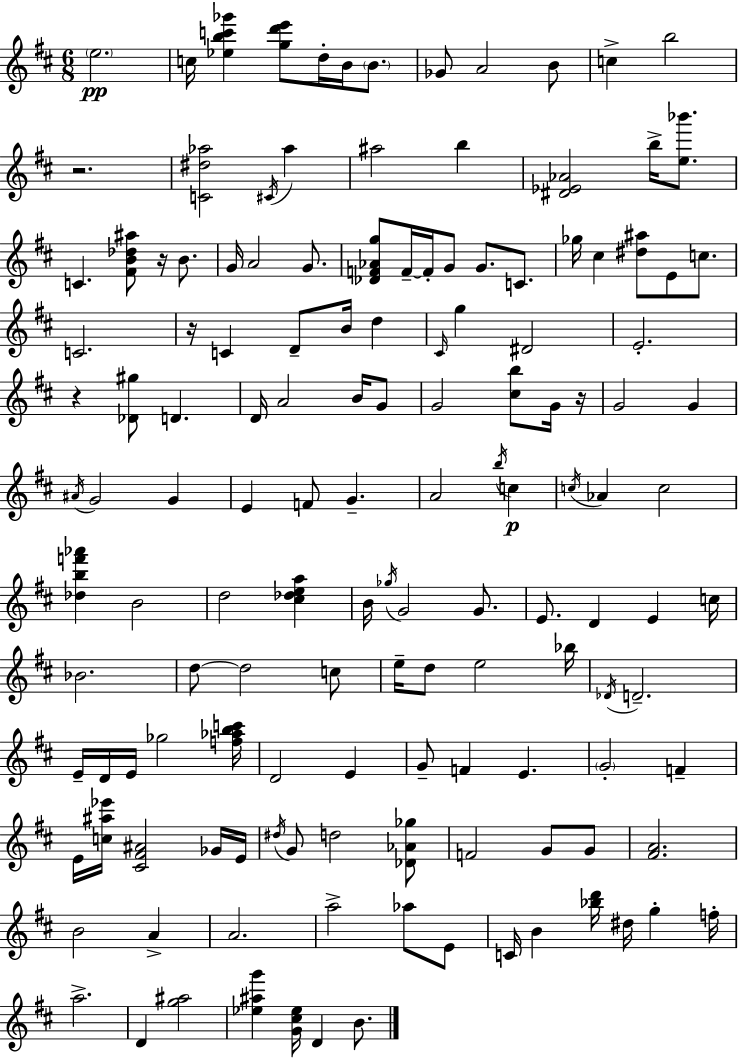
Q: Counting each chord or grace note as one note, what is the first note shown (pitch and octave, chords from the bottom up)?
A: E5